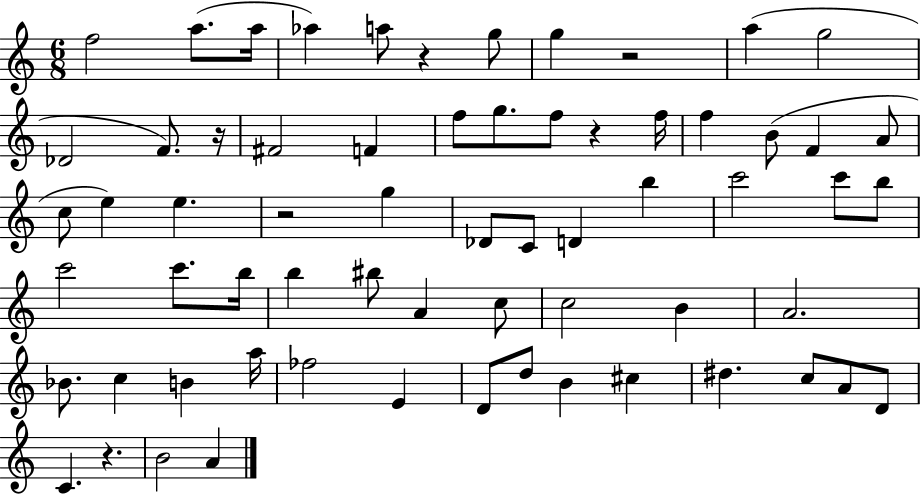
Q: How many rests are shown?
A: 6